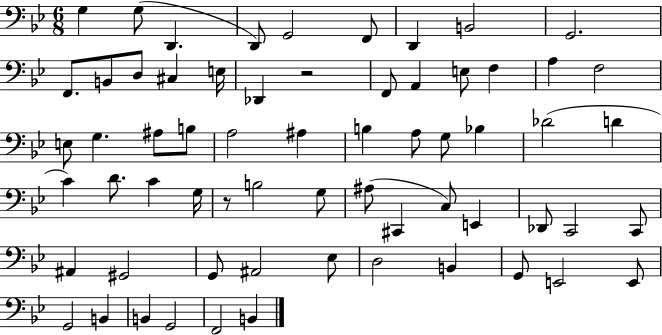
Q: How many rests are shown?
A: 2